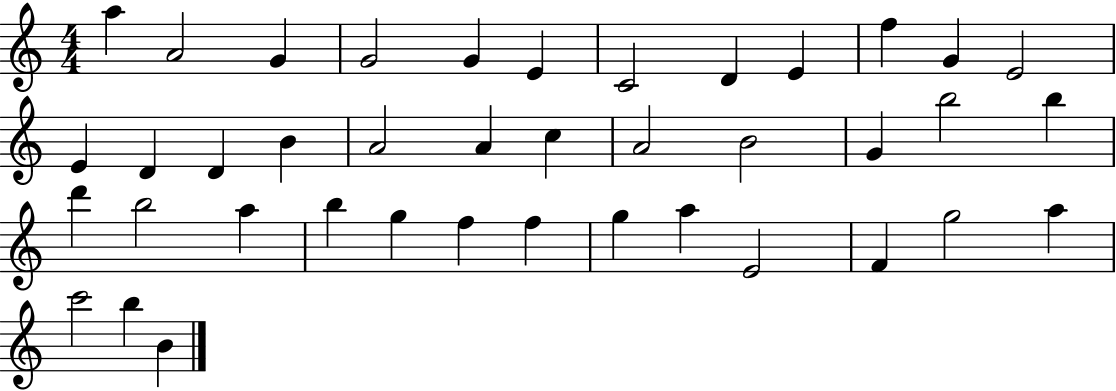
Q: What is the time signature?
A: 4/4